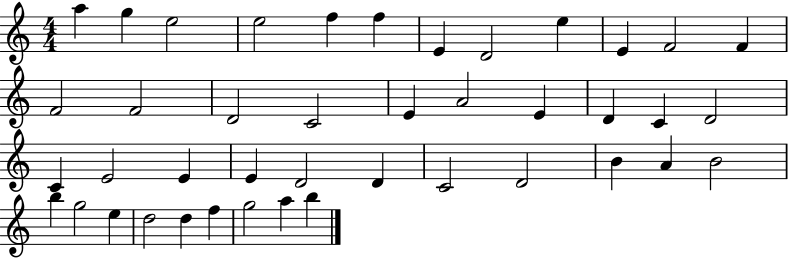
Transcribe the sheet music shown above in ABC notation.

X:1
T:
M:4/4
L:1/8
K:C
a2 g2 e4 | e4 f2 f2 | E2 D4 e2 | E2 F4 F2 |
F4 F4 | D4 C4 | E2 A4 E2 | D2 C2 D4 |
C2 E4 E2 | E2 D4 D2 | C4 D4 | B2 A2 B4 |
b2 g4 e2 | d4 d2 f2 | g4 a2 b2 |]